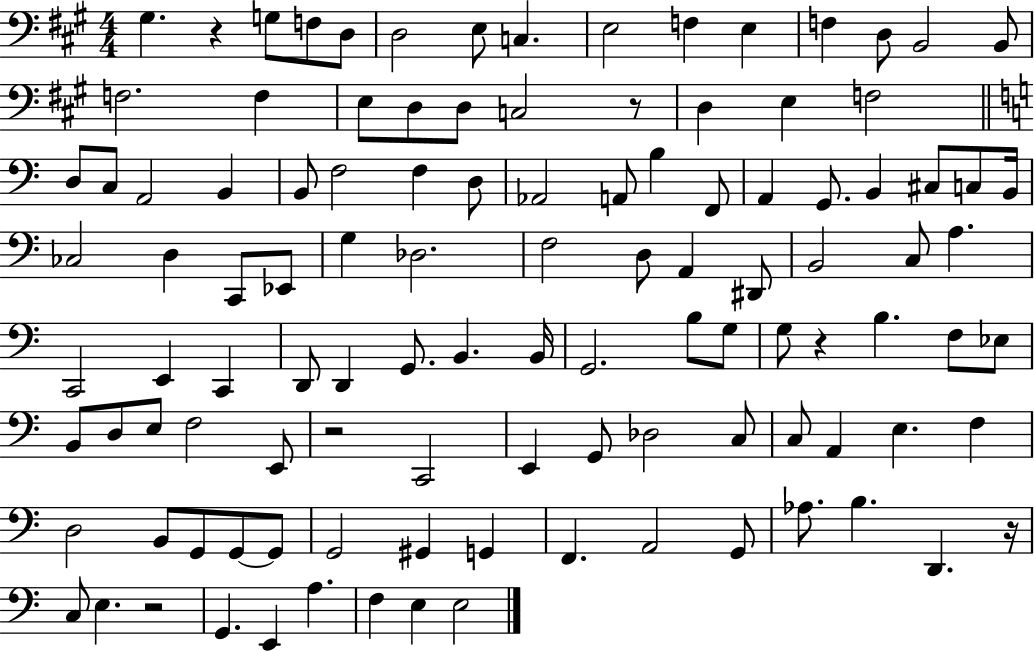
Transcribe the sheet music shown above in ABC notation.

X:1
T:
M:4/4
L:1/8
K:A clef=bass
G,3 z2 =G, =F, D, | D,4 E, =C,3 | E,4 =F,2 E,2 | =F,2 D, B,,4 B,, |
=F,6 =F,2 | E, D, D, =C,4 z | D,2 E,2 =F,4 ||
K:C clef=bass
D, C, A,,4 B,,2 | B,, F,4 F,2 D, | _A,,4 =A,, B,2 F,, | A,,2 G,,3/2 B,,2 ^C, =C, B,,/2 |
_C,4 D,2 =C,, _E,, | G,2 _D,6 | F,4 D, A,,2 ^D,, | B,,4 C, A,3 |
C,,4 E,,2 C,,2 | D,, D,,2 G,,3/2 B,,3 B,,/2 | G,,6 B, G, | G, z2 B,3 F, _E, |
B,, D, E, F,4 E,, | z4 C,,4 | E,,2 G,, _D,4 C, | C, A,,2 E,3 F,2 |
D,4 B,, G,, G,,- G,, | G,,4 ^G,,2 =G,,2 | F,,3 A,,4 G,, | _A,3/2 B,3 D,,3 z/2 |
C, E,3 z4 | G,,3 E,,2 A,3 | F,2 E,2 E,4 |]